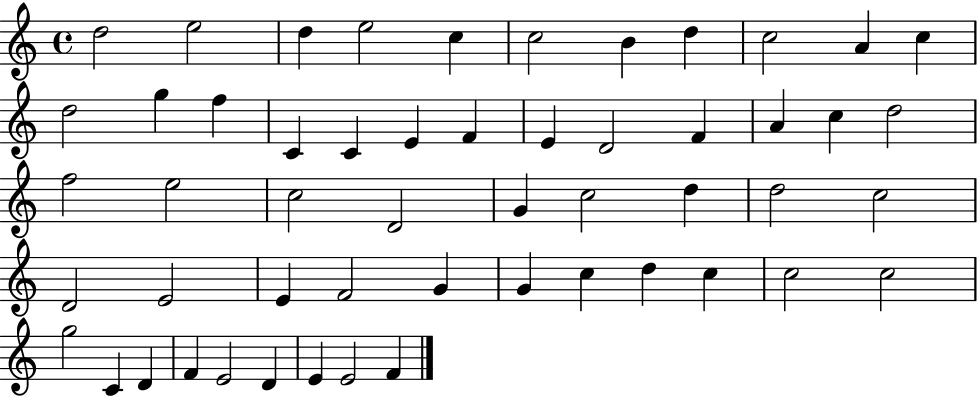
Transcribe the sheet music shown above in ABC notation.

X:1
T:
M:C
L:1/8
K:C
d4 e4 | d2 e4 c2 | c4 B2 d2 | c4 A2 c2 |
d4 g2 f2 | C2 C2 E2 F2 | E2 D4 F2 | A2 c2 d4 |
f4 e4 | c4 D4 | G2 c4 d2 | d4 c4 |
D4 E4 | E2 F4 G2 | G2 c2 d2 c2 | c4 c4 |
g4 C2 D2 | F2 E4 D2 | E2 E4 F2 |]